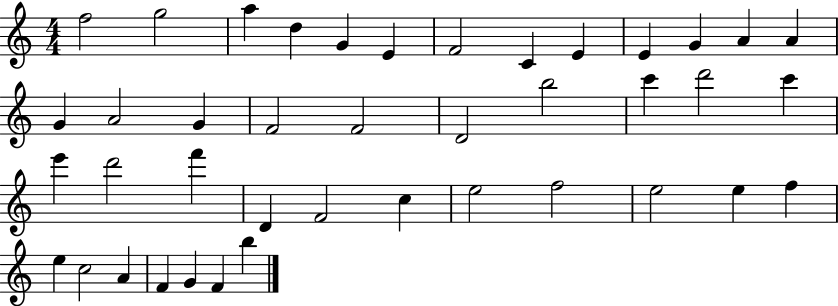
X:1
T:
M:4/4
L:1/8
K:C
f4 g4 | a2 d2 G2 E2 | F4 C2 E2 | E2 G2 A2 A2 |
G2 A4 G2 | F4 F4 | D4 b4 | c'2 d'4 c'2 |
e'2 d'4 f'2 | D2 F4 c2 | e4 f4 | e4 e2 f2 |
e2 c4 A2 | F2 G2 F2 b2 |]